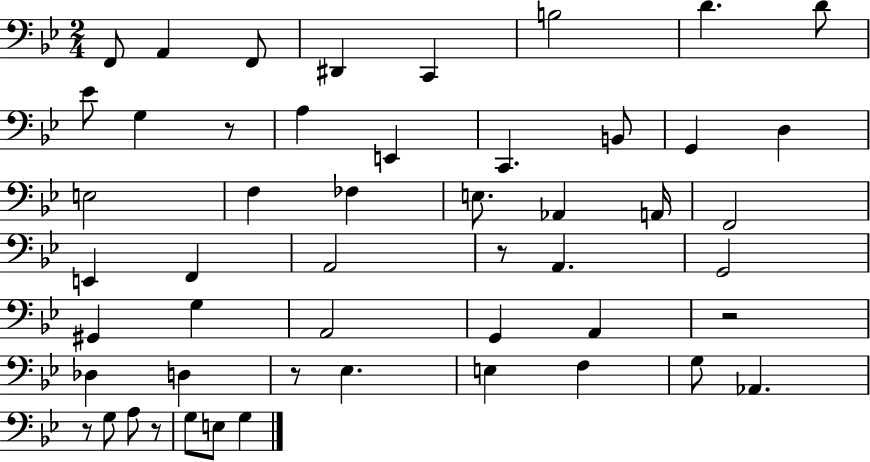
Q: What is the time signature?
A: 2/4